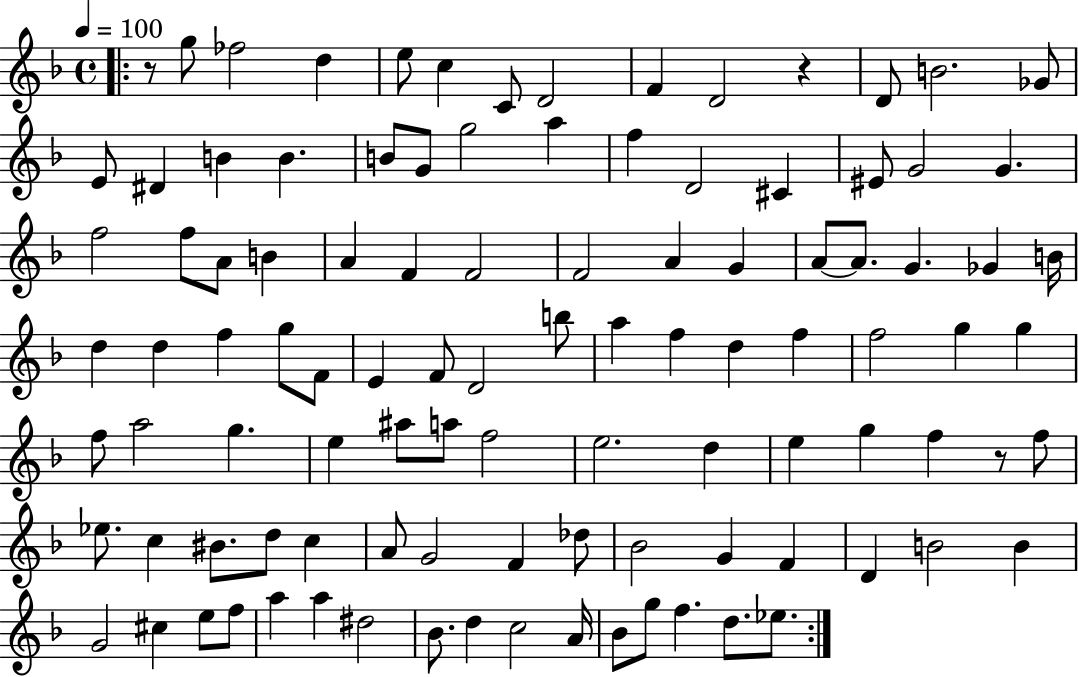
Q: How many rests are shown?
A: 3